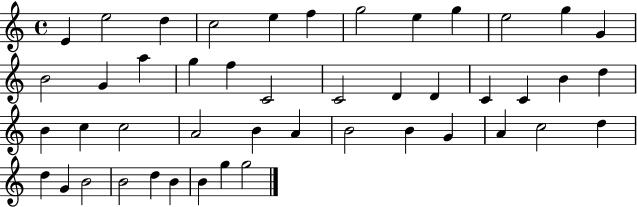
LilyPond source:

{
  \clef treble
  \time 4/4
  \defaultTimeSignature
  \key c \major
  e'4 e''2 d''4 | c''2 e''4 f''4 | g''2 e''4 g''4 | e''2 g''4 g'4 | \break b'2 g'4 a''4 | g''4 f''4 c'2 | c'2 d'4 d'4 | c'4 c'4 b'4 d''4 | \break b'4 c''4 c''2 | a'2 b'4 a'4 | b'2 b'4 g'4 | a'4 c''2 d''4 | \break d''4 g'4 b'2 | b'2 d''4 b'4 | b'4 g''4 g''2 | \bar "|."
}